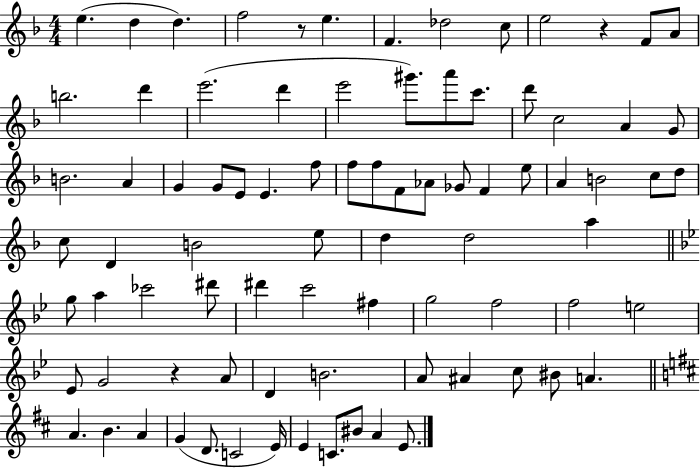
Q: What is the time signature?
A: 4/4